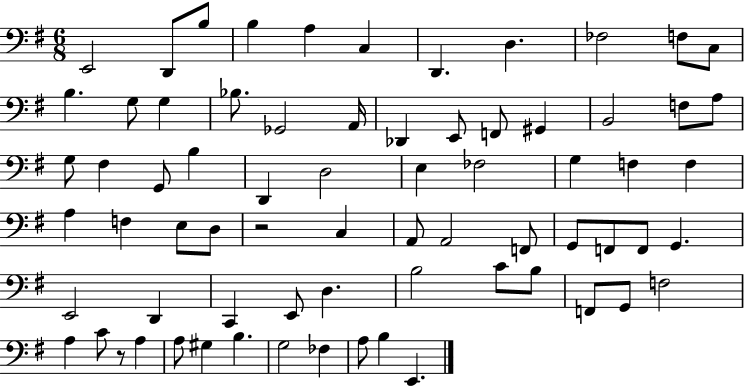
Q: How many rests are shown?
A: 2